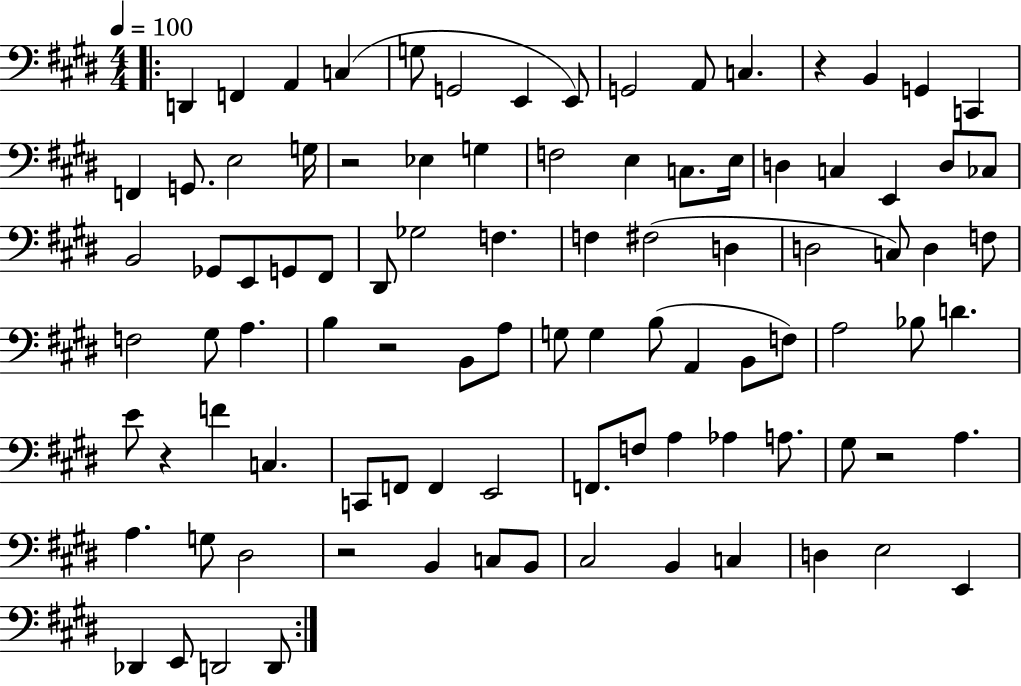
X:1
T:
M:4/4
L:1/8
Q:1/4=100
K:E clef=bass
|: =D,,2 =F,,2 A,,2 (=C,2 | =G, =G,,4 E,,2 E,,) | =G,,4 A,, =C,3 | z2 B,,2 =G,,2 =C,,2 |
=F,,2 =G,,3/2 E,4 =G,/2 | z4 _E,2 =G,2 | =F,4 E,2 =C,3/2 E,/2 | =D,2 =C,2 E,,2 =D, _C, |
B,,4 _G,, E,, =G,, F,, | D,, _G,4 =F,3 | =F,2 (^F,4 =D,2 | =D,4 =C,) =D,2 =F, |
=F,4 G, A,3 | B,2 z4 B,, A, | =G, =G,2 (B, A,,2 B,, =F,) | A,4 _B, =D3 |
E z2 =F2 =C,3 | =C,, =F,, =F,,2 E,,4 | =F,,3/2 =F, A,2 _A,2 =A,3/2 | G, z4 A,3 |
A,3 =G, D,4 | z4 B,,2 =C, B,, | C,4 B,,2 =C,2 | =D,2 E,4 E,,2 |
_D,,2 E,, =D,,4 =D,, :|